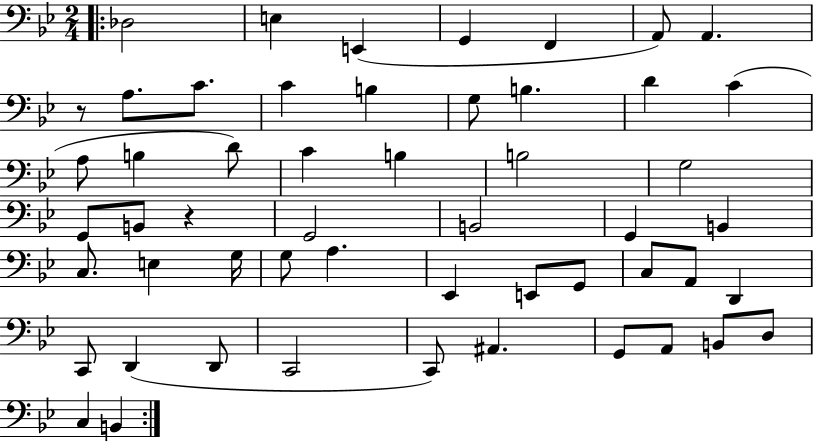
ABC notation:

X:1
T:
M:2/4
L:1/8
K:Bb clef=bass
|: _D,4 | =E,2 (=E,,2 | G,,2 F,,2 | A,,) A,,3 |
z A,3/2 C3/2 | C2 =B,2 | G, =B,3 | D2 (C2 |
A, =B,2 D) | C2 =B,2 | =B,4 | G,4 |
G,, =B,, z2 | G,,4 | =B,,4 | G,,2 =B,,2 |
C,3/2 =E,2 G,/2 | G, A,3 | E,,2 =E,, G,, | C, A,, D,,2 |
C,, (D,,2 D,, | C,,4 | C,,) ^A,,3 | G,, A,, =B,, D, |
C,2 =B,,2 :|